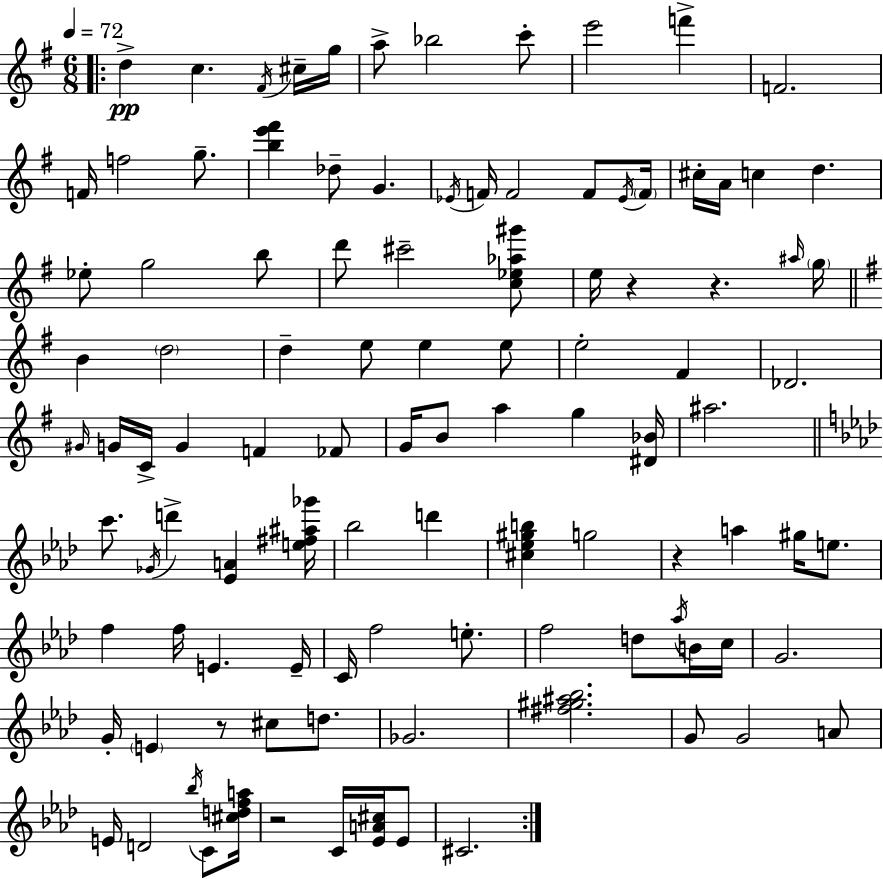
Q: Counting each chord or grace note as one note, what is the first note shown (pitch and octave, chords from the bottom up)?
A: D5